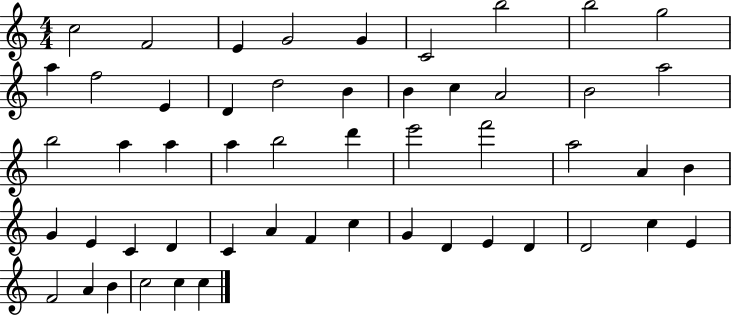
{
  \clef treble
  \numericTimeSignature
  \time 4/4
  \key c \major
  c''2 f'2 | e'4 g'2 g'4 | c'2 b''2 | b''2 g''2 | \break a''4 f''2 e'4 | d'4 d''2 b'4 | b'4 c''4 a'2 | b'2 a''2 | \break b''2 a''4 a''4 | a''4 b''2 d'''4 | e'''2 f'''2 | a''2 a'4 b'4 | \break g'4 e'4 c'4 d'4 | c'4 a'4 f'4 c''4 | g'4 d'4 e'4 d'4 | d'2 c''4 e'4 | \break f'2 a'4 b'4 | c''2 c''4 c''4 | \bar "|."
}